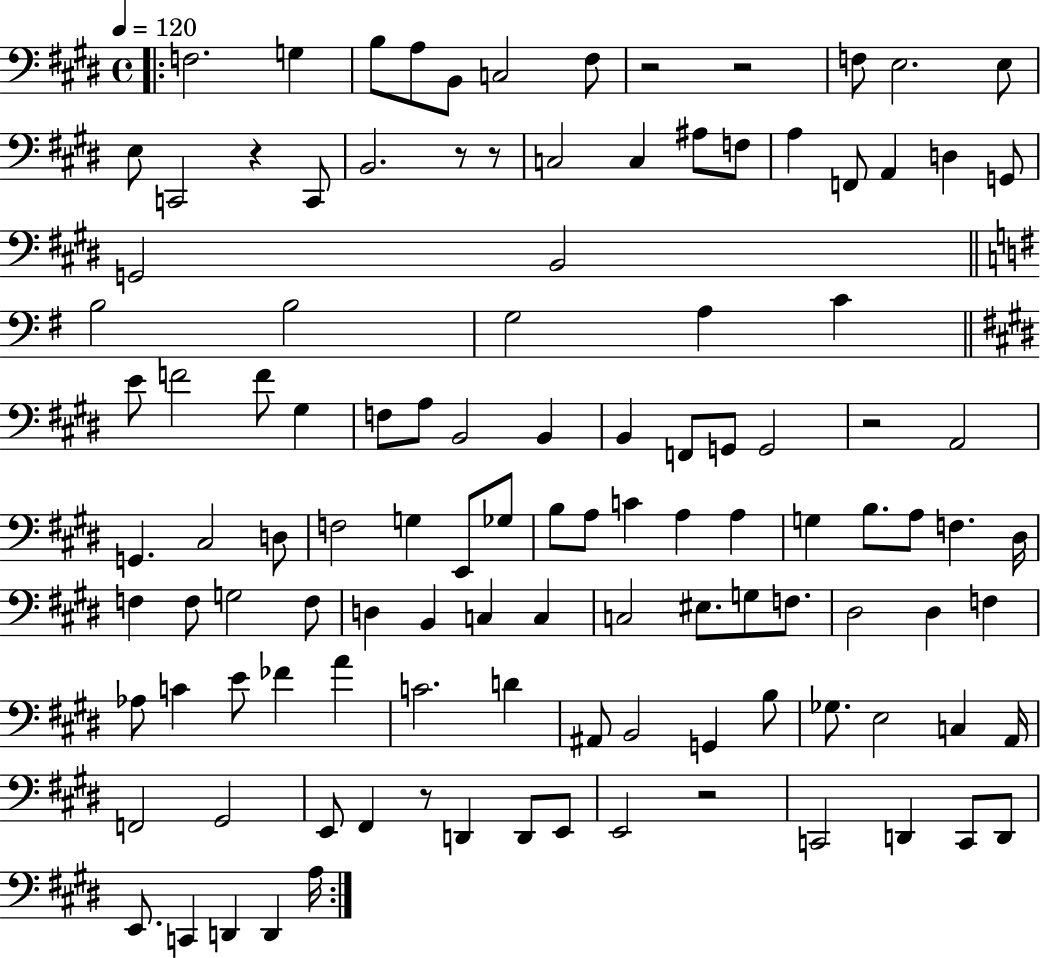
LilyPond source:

{
  \clef bass
  \time 4/4
  \defaultTimeSignature
  \key e \major
  \tempo 4 = 120
  \repeat volta 2 { \bar ".|:" f2. g4 | b8 a8 b,8 c2 fis8 | r2 r2 | f8 e2. e8 | \break e8 c,2 r4 c,8 | b,2. r8 r8 | c2 c4 ais8 f8 | a4 f,8 a,4 d4 g,8 | \break g,2 b,2 | \bar "||" \break \key g \major b2 b2 | g2 a4 c'4 | \bar "||" \break \key e \major e'8 f'2 f'8 gis4 | f8 a8 b,2 b,4 | b,4 f,8 g,8 g,2 | r2 a,2 | \break g,4. cis2 d8 | f2 g4 e,8 ges8 | b8 a8 c'4 a4 a4 | g4 b8. a8 f4. dis16 | \break f4 f8 g2 f8 | d4 b,4 c4 c4 | c2 eis8. g8 f8. | dis2 dis4 f4 | \break aes8 c'4 e'8 fes'4 a'4 | c'2. d'4 | ais,8 b,2 g,4 b8 | ges8. e2 c4 a,16 | \break f,2 gis,2 | e,8 fis,4 r8 d,4 d,8 e,8 | e,2 r2 | c,2 d,4 c,8 d,8 | \break e,8. c,4 d,4 d,4 a16 | }
}